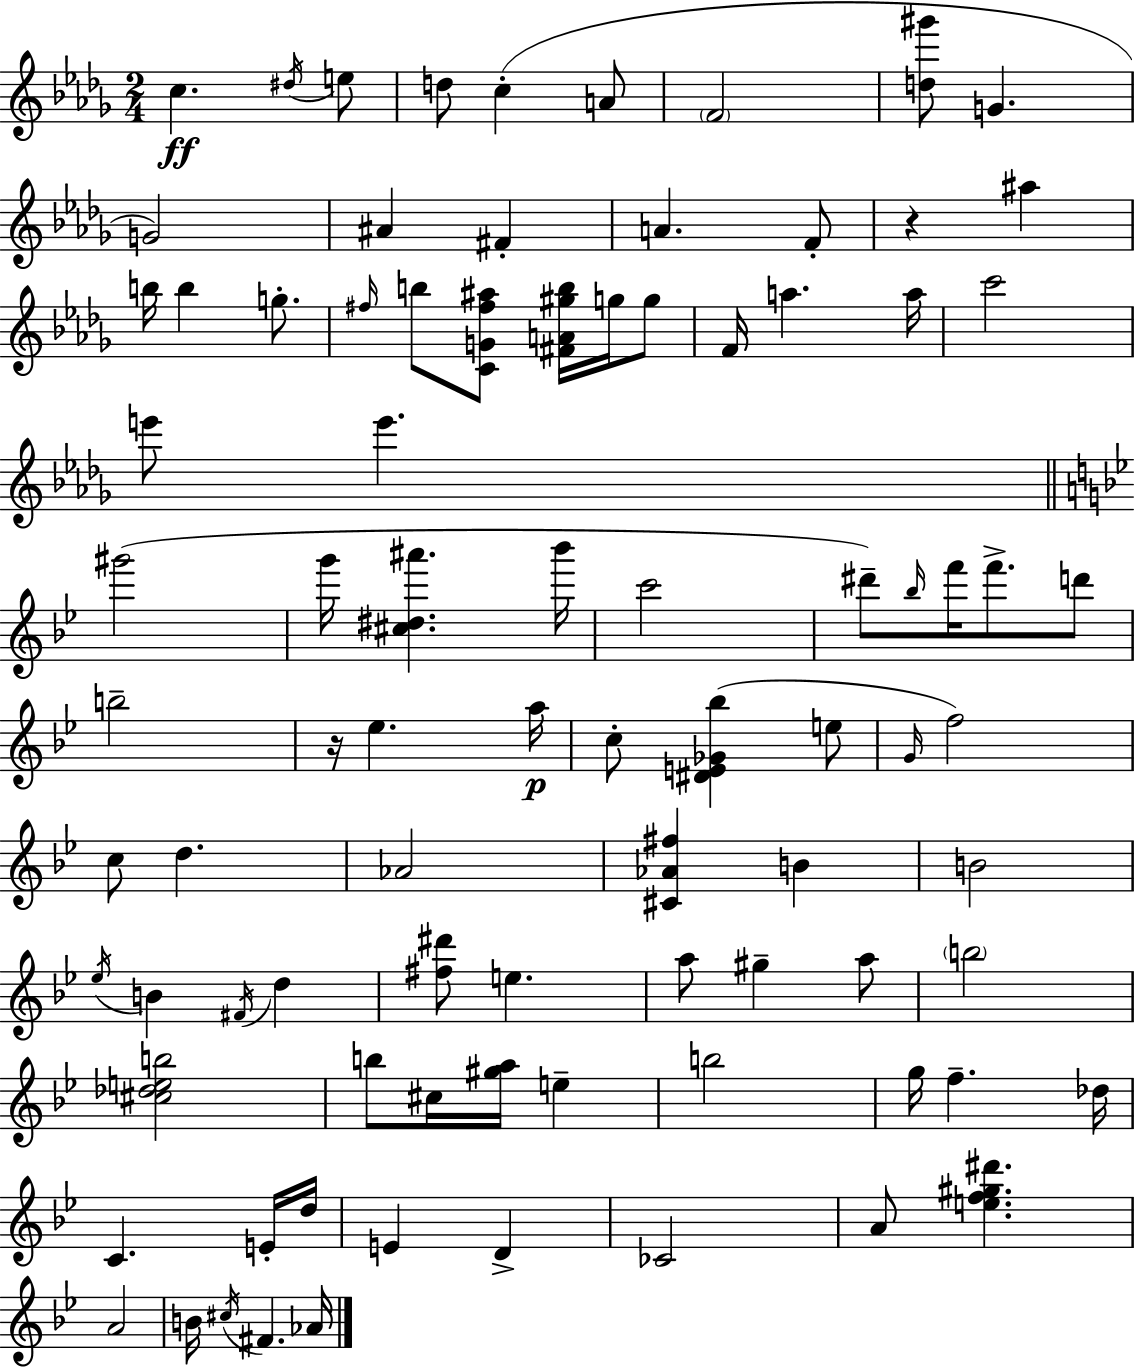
X:1
T:
M:2/4
L:1/8
K:Bbm
!ff!c3 {/^d/2} =e | =d (.c2 =A | F4 | [=d^g'] =G3 |
=G4) | ^A2 .^F2 | =A3 .F | z2 ^a2 |
=b/2 =b2 .=g3/2 | {^f/2} =b [C=G^f^a] [^F=A^g=b]/2 =g/2 =g | F/2 =a3 =a/2 | c'4 |
=e' =e'3 ||
K:Bb
(^g'4 | g'/2 [^c^d^a']3 b'/2 | c'4 | !tenuto!^d') {b/2} f'/2 !accent!f'3/2 =d' |
!tenuto!=b4 | z/2 e3 !p!a/2 | .c ([^D=E_Gb]2 =e | {G/2} f4) |
c d3 | _A4 | [^C_A^f]2 =B2 | =B4 |
{/e/2} =B2 {/^F/2} d2 | [^f^d'] =e3 | a !tenuto!^g2 a | =b4 |
[^c_d=e=b]4 | =b ^c/2 [^ga]/2 !tenuto!=e2 | =b4 | g/2 !tenuto!f3 _d/2 |
C3 .=E/2 d/2 | =E2 !accent!D2 | _C4 | A [=ef^g^d']3 |
A4 | =B/2 {/^c/2} ^F3 _A/2 |]